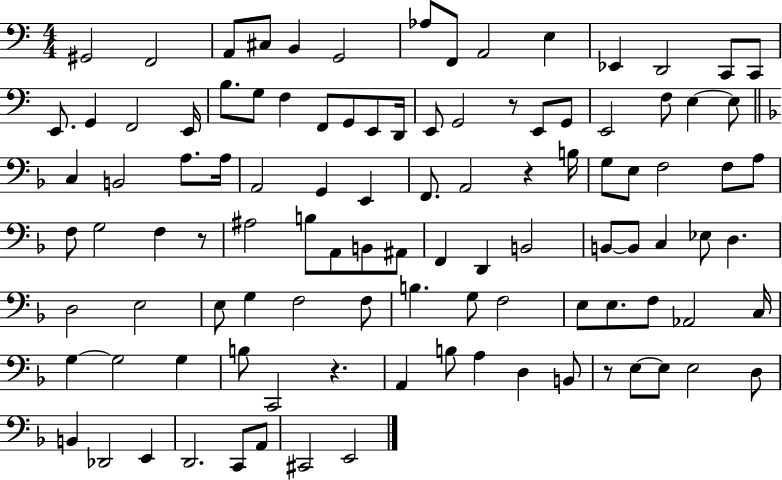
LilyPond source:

{
  \clef bass
  \numericTimeSignature
  \time 4/4
  \key c \major
  gis,2 f,2 | a,8 cis8 b,4 g,2 | aes8 f,8 a,2 e4 | ees,4 d,2 c,8 c,8 | \break e,8. g,4 f,2 e,16 | b8. g8 f4 f,8 g,8 e,8 d,16 | e,8 g,2 r8 e,8 g,8 | e,2 f8 e4~ e8 | \break \bar "||" \break \key d \minor c4 b,2 a8. a16 | a,2 g,4 e,4 | f,8. a,2 r4 b16 | g8 e8 f2 f8 a8 | \break f8 g2 f4 r8 | ais2 b8 a,8 b,8 ais,8 | f,4 d,4 b,2 | b,8~ b,8 c4 ees8 d4. | \break d2 e2 | e8 g4 f2 f8 | b4. g8 f2 | e8 e8. f8 aes,2 c16 | \break g4~ g2 g4 | b8 c,2 r4. | a,4 b8 a4 d4 b,8 | r8 e8~ e8 e2 d8 | \break b,4 des,2 e,4 | d,2. c,8 a,8 | cis,2 e,2 | \bar "|."
}